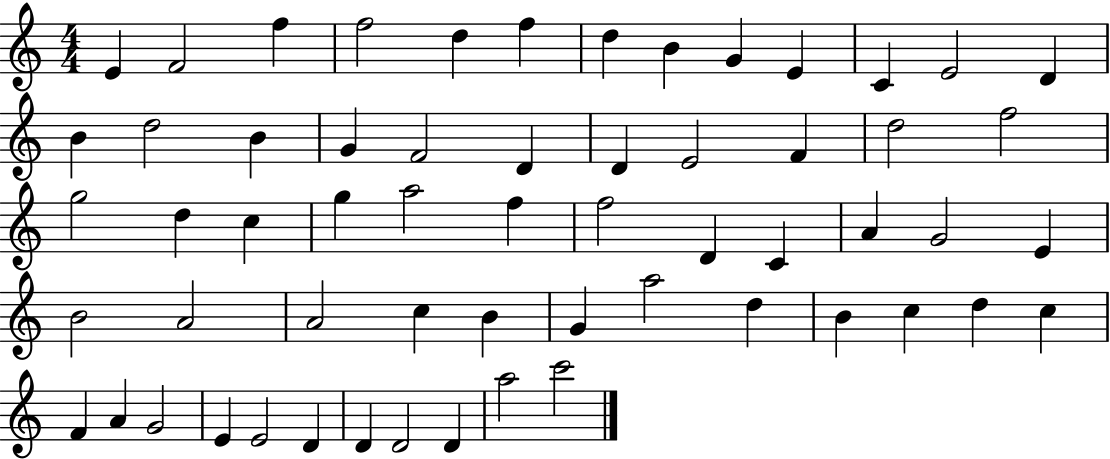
{
  \clef treble
  \numericTimeSignature
  \time 4/4
  \key c \major
  e'4 f'2 f''4 | f''2 d''4 f''4 | d''4 b'4 g'4 e'4 | c'4 e'2 d'4 | \break b'4 d''2 b'4 | g'4 f'2 d'4 | d'4 e'2 f'4 | d''2 f''2 | \break g''2 d''4 c''4 | g''4 a''2 f''4 | f''2 d'4 c'4 | a'4 g'2 e'4 | \break b'2 a'2 | a'2 c''4 b'4 | g'4 a''2 d''4 | b'4 c''4 d''4 c''4 | \break f'4 a'4 g'2 | e'4 e'2 d'4 | d'4 d'2 d'4 | a''2 c'''2 | \break \bar "|."
}